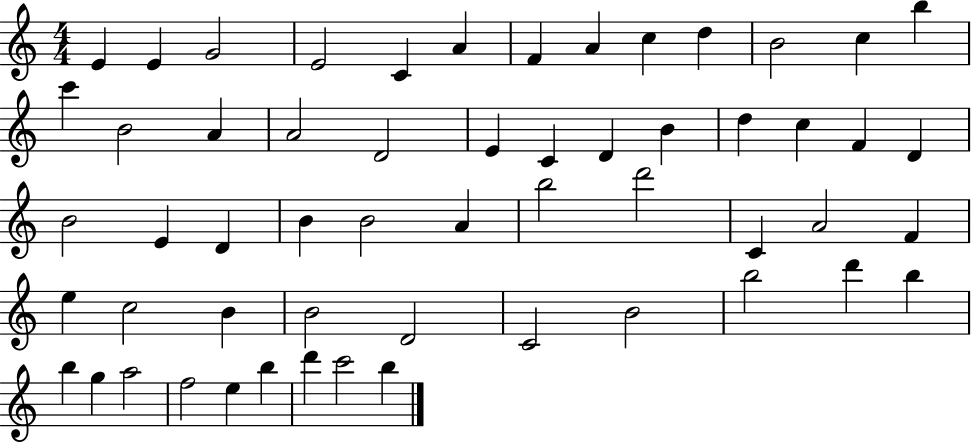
X:1
T:
M:4/4
L:1/8
K:C
E2 E2 G4 | E4 C2 A2 | F2 A2 c2 d2 | B4 c2 b2 |
c'2 B4 A2 | A4 D4 | E2 C2 D2 B2 | d2 c2 F2 D2 |
B4 E2 D2 | B2 B4 A2 | b4 d'4 | C2 A4 F2 |
e2 c4 B2 | B4 D4 | C4 B4 | b4 d'2 b2 |
b2 g2 a4 | f4 e2 b2 | d'2 c'4 b2 |]